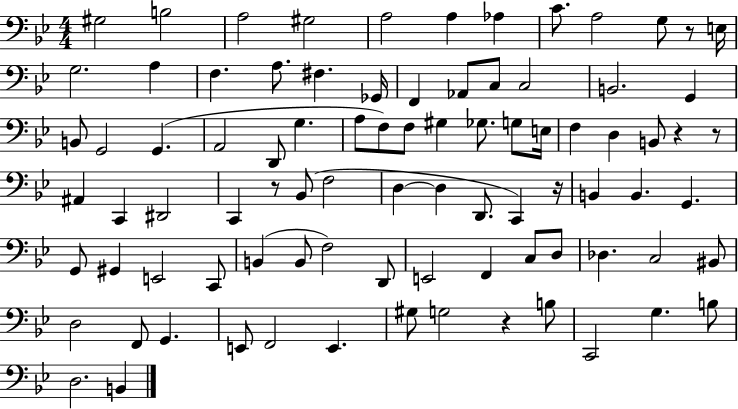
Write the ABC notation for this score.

X:1
T:
M:4/4
L:1/8
K:Bb clef=bass
^G,4 =B,4 | A,4 ^G,4 | A,4 A,2 _A,2 | C3/2 A,4 G, z =E,/2 |
G,6 A,2 | F,3 A,3/2 ^F,3 _G,,/2 | F,,2 _A,, C, C,4 | =B,,6 G,,2 |
=B,, G,,4 (G,,3 | A,,4 D,, G,3 | A, F,) F, ^G,2 _G,3/2 =G, =E,/2 | F,2 D,2 =B,, z2 z |
^A,,2 C,,2 ^D,,4 | C,,2 z (B,, F,4 | D,2- D,2 D,,3/2 C,,2) z/2 | =B,,2 =B,,3 G,,3 |
G,, ^G,,2 =E,,4 C,, | (=B,,2 =B,, F,4) D,, | =E,,4 F,,2 C, D, | _D,3 C,4 ^B,, |
D,4 F,, G,,3 | =E,, F,,4 =E,,3 | ^G, =G,4 z2 =B, | C,,4 G,3 =B, |
D,6 =B,,2 |]